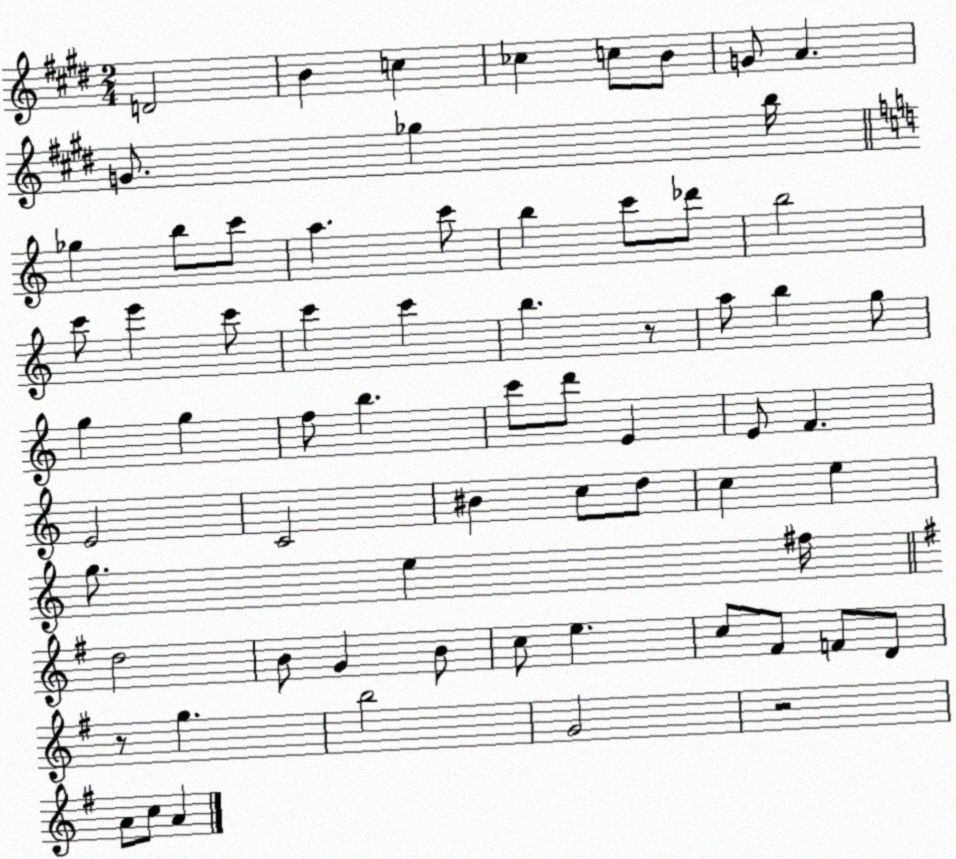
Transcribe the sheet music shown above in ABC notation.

X:1
T:
M:2/4
L:1/8
K:E
=D4 | B2 =c2 | _c2 =c B | =G A3 |
=G3/2 _g2 b/2 ||
K:Am
_g2 b c' | a3 c' | b2 c' _d' | b4 |
c' e'2 c' | c'2 c'2 | b3 z | a b2 g |
g2 g2 | f b3 | c' d' E2 | E F3 |
E4 | C4 | ^B2 c d | c2 e2 |
g3/2 e2 ^f/2 ||
K:G
d4 | B G2 B | c e3 | c F =F D |
z g3 | b4 | G4 | z4 |
A c A2 |]